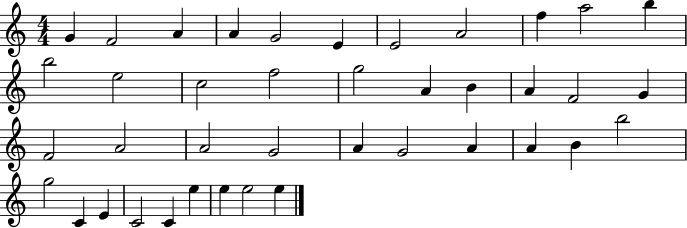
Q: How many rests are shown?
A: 0